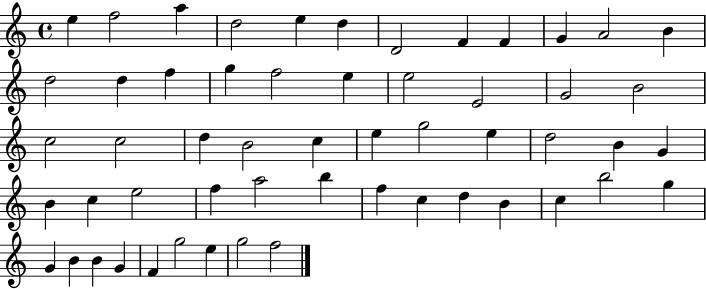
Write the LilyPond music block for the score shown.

{
  \clef treble
  \time 4/4
  \defaultTimeSignature
  \key c \major
  e''4 f''2 a''4 | d''2 e''4 d''4 | d'2 f'4 f'4 | g'4 a'2 b'4 | \break d''2 d''4 f''4 | g''4 f''2 e''4 | e''2 e'2 | g'2 b'2 | \break c''2 c''2 | d''4 b'2 c''4 | e''4 g''2 e''4 | d''2 b'4 g'4 | \break b'4 c''4 e''2 | f''4 a''2 b''4 | f''4 c''4 d''4 b'4 | c''4 b''2 g''4 | \break g'4 b'4 b'4 g'4 | f'4 g''2 e''4 | g''2 f''2 | \bar "|."
}